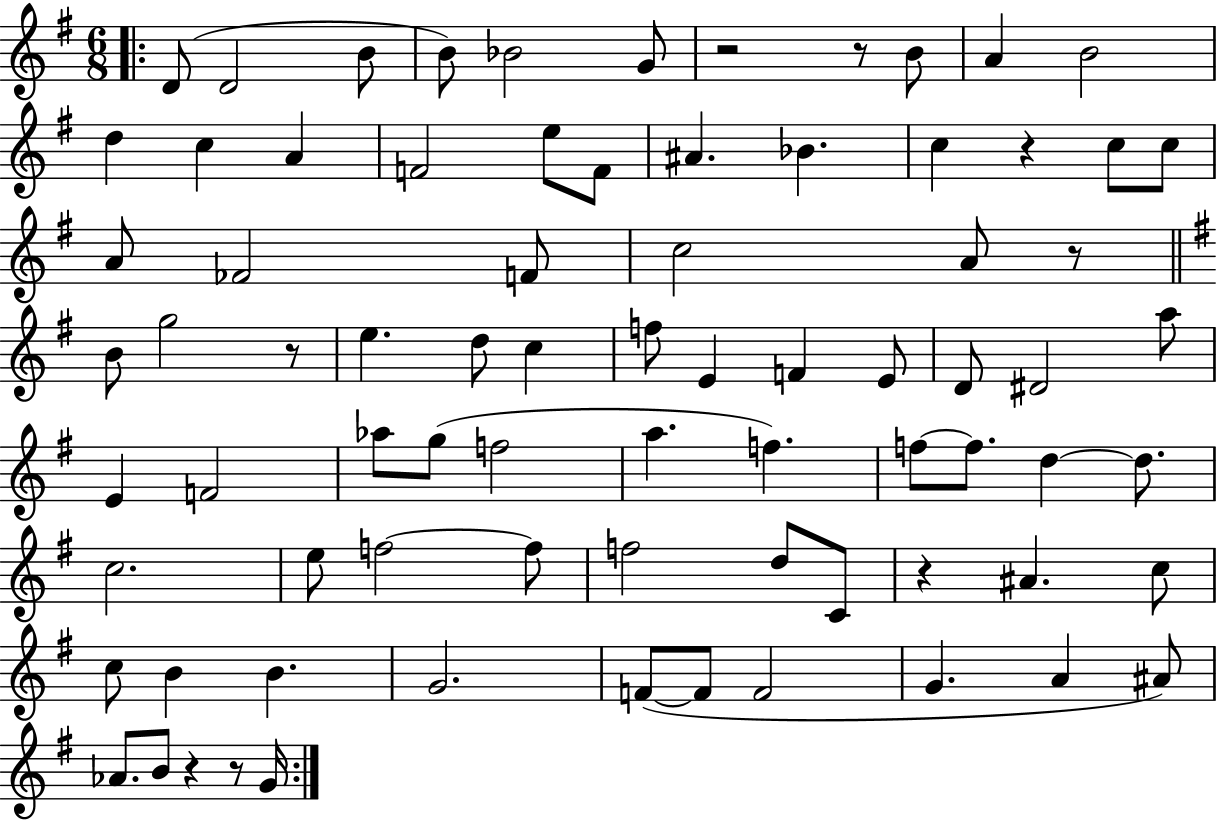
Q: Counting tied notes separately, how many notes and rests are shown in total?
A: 78